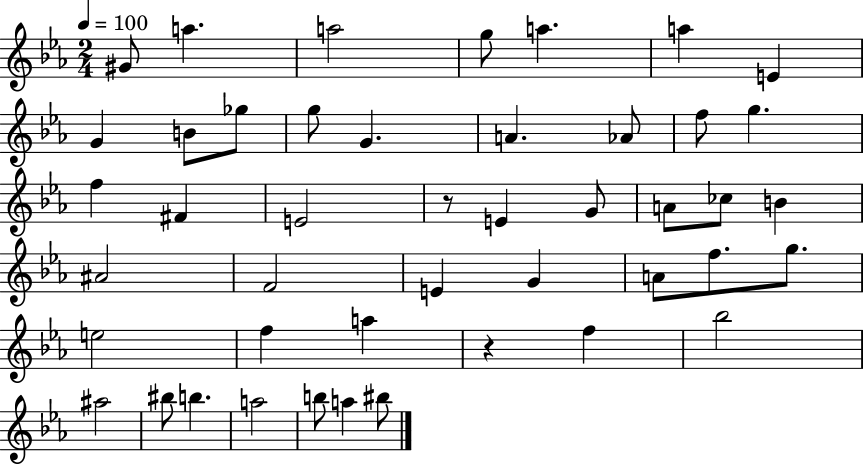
X:1
T:
M:2/4
L:1/8
Q:1/4=100
K:Eb
^G =a3 | =a4 | g =a3 | =a2 =E2 |
G2 =B _g | g G3 | =A3 _A | f g3 |
f2 ^F2 | =E4 | z =E2 G | =A _c =B2 |
^A4 | F4 | =E2 G2 | =A f3/2 g3/2 |
=e4 | f2 =a2 | z2 f2 | b4 |
^a4 | ^b =b3 | =a4 | =b =a2 ^b |]